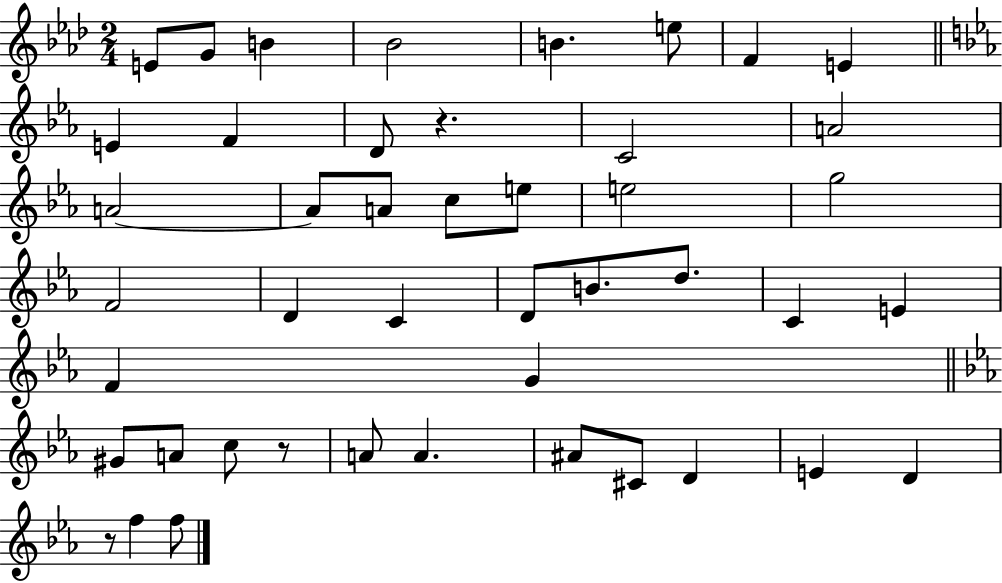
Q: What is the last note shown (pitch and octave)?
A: F5